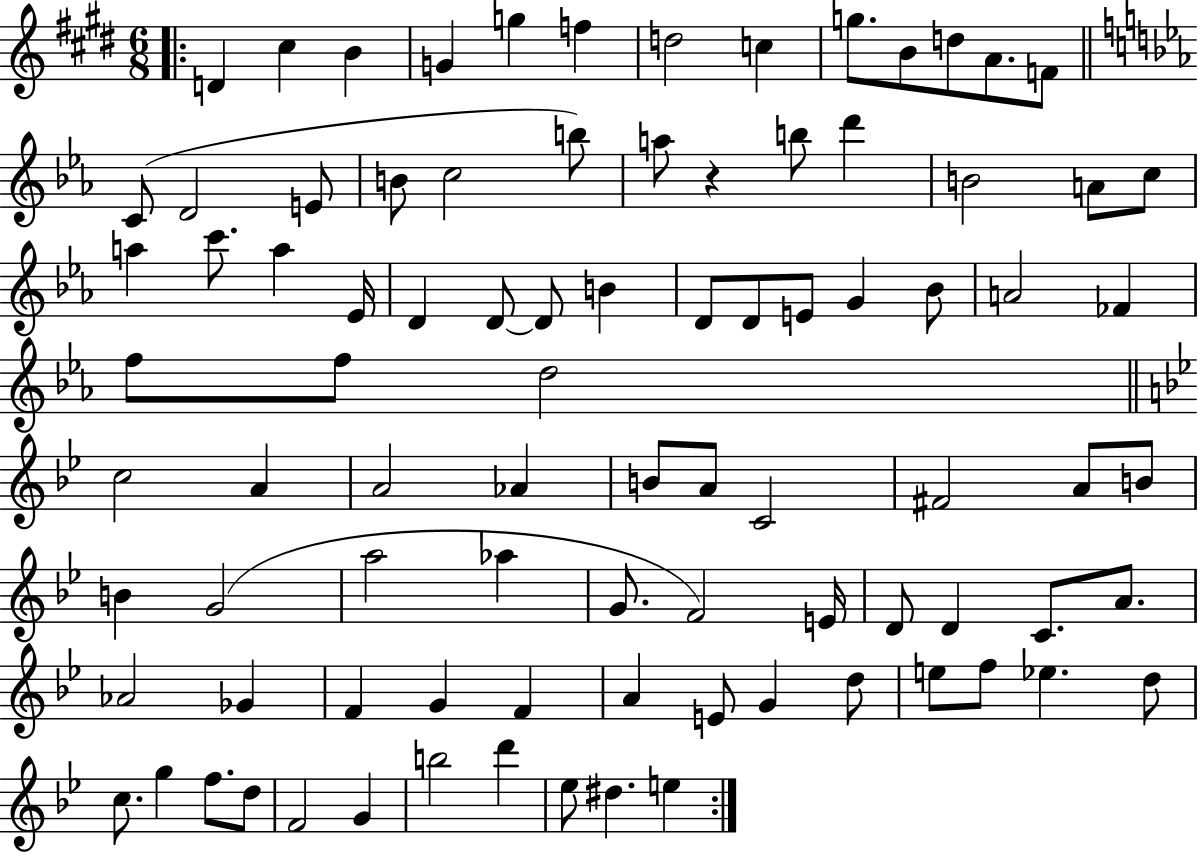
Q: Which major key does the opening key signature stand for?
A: E major